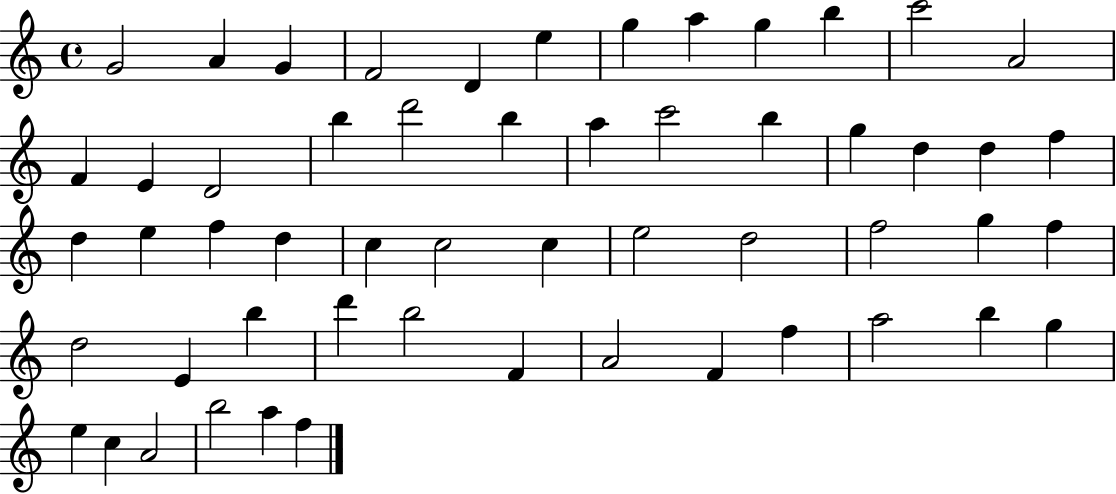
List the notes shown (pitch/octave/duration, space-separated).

G4/h A4/q G4/q F4/h D4/q E5/q G5/q A5/q G5/q B5/q C6/h A4/h F4/q E4/q D4/h B5/q D6/h B5/q A5/q C6/h B5/q G5/q D5/q D5/q F5/q D5/q E5/q F5/q D5/q C5/q C5/h C5/q E5/h D5/h F5/h G5/q F5/q D5/h E4/q B5/q D6/q B5/h F4/q A4/h F4/q F5/q A5/h B5/q G5/q E5/q C5/q A4/h B5/h A5/q F5/q